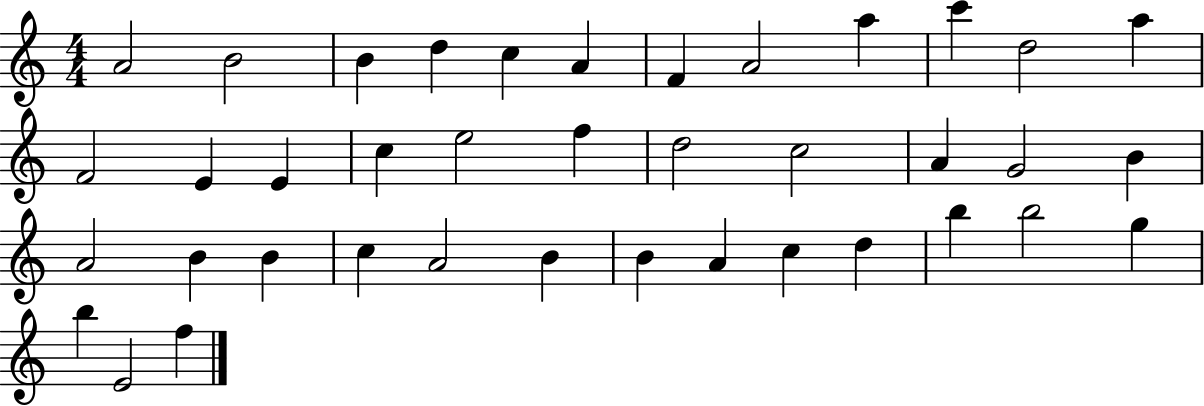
A4/h B4/h B4/q D5/q C5/q A4/q F4/q A4/h A5/q C6/q D5/h A5/q F4/h E4/q E4/q C5/q E5/h F5/q D5/h C5/h A4/q G4/h B4/q A4/h B4/q B4/q C5/q A4/h B4/q B4/q A4/q C5/q D5/q B5/q B5/h G5/q B5/q E4/h F5/q